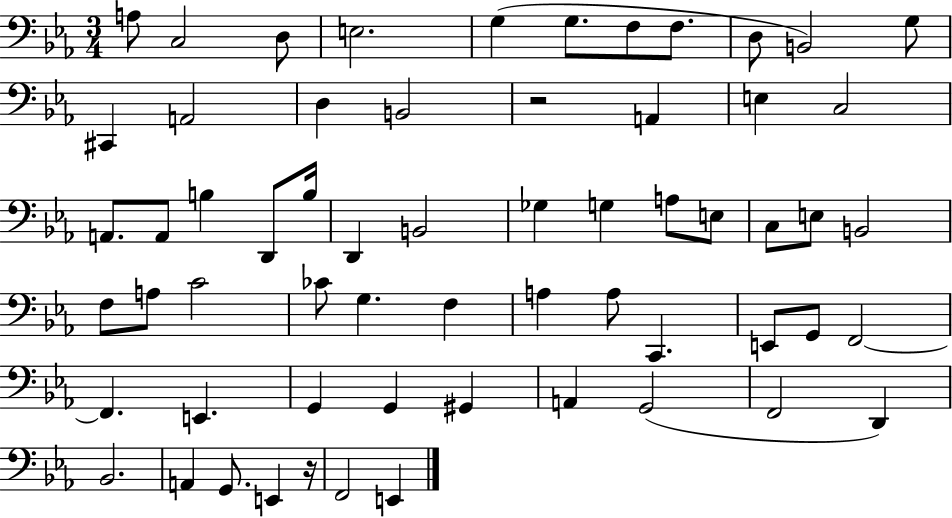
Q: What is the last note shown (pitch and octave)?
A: E2